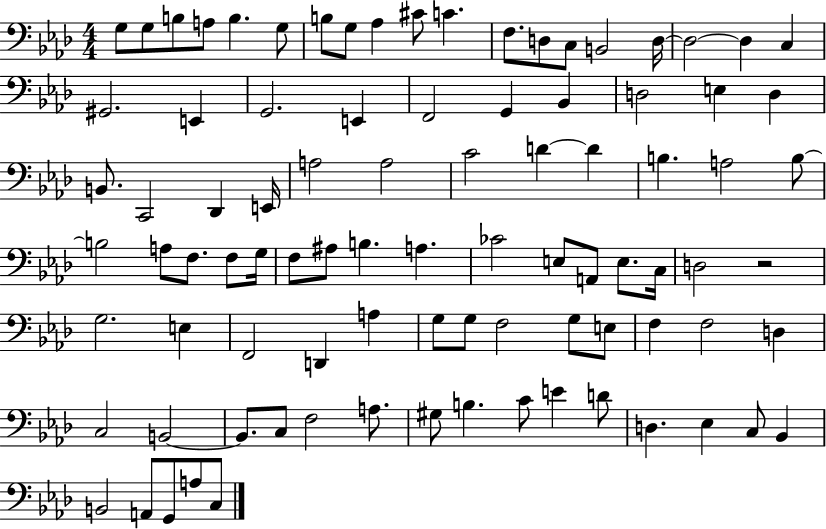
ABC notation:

X:1
T:
M:4/4
L:1/8
K:Ab clef=bass
G, G, =B, =A, =B,3 G, | =B, G, A,2 ^C =C3 | F,3/2 =D, C, =B,,4 =D,/2- | =D,4- =D,2 C,2 |
^G,,6 =E,,2 | G,,6 =E,,2 | F,,4 G,,2 B,,2 | =D,4 =E,2 =D,2 |
=B,,3/2 C,,4 D,,2 =E,,/2 | =A,4 =A,4 | C4 =D2- =D2 | =B,3 =A,4 =B,- |
=B,4 =A, F,3/2 F, G,/2 | F, ^A, =B,3 =A,3 | _C4 =E, =A,, =E,3/2 =C,/2 | =D,4 z4 |
G,6 =E,2 | F,,4 =D,,2 =A,2 | G, G, F,4 G, =E, | F,2 F,4 =D,2 |
C,4 =B,,4- | =B,,3/2 C, F,4 =A,3/2 | ^G, =B,3 C =E2 =D | =D,3 E,2 C, B,,2 |
=B,,4 =A,, G,, =A, C, |]